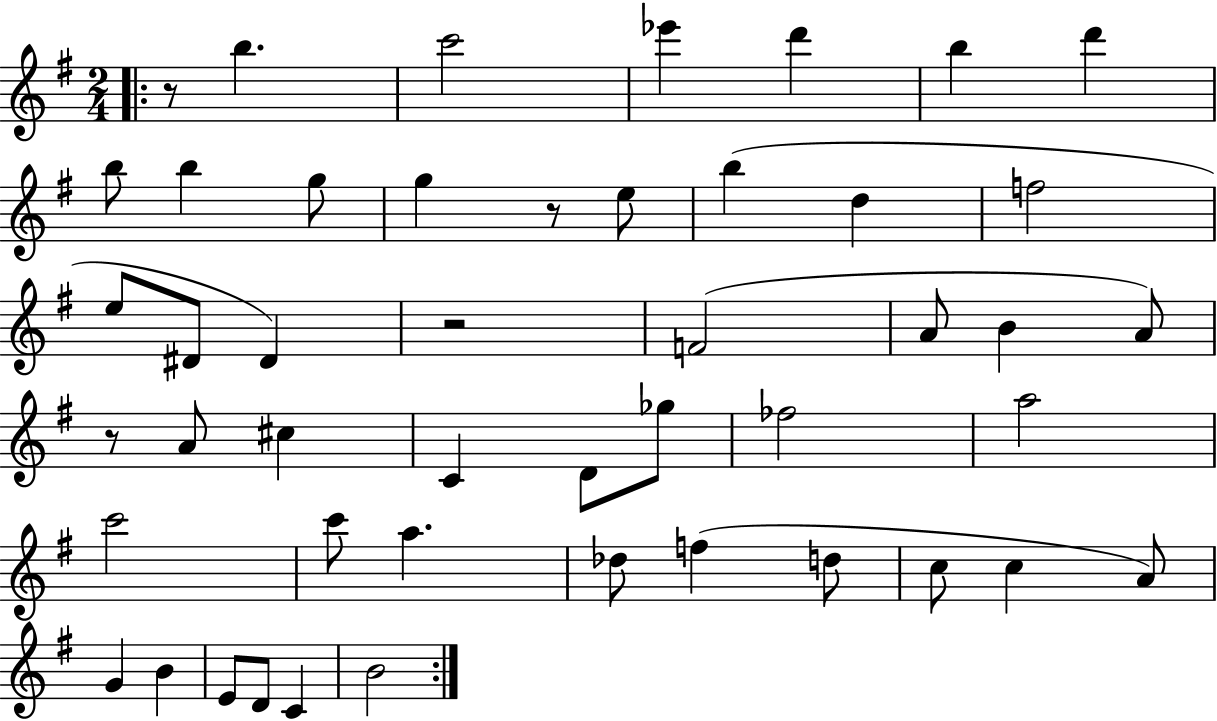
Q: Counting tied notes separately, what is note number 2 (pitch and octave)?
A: C6